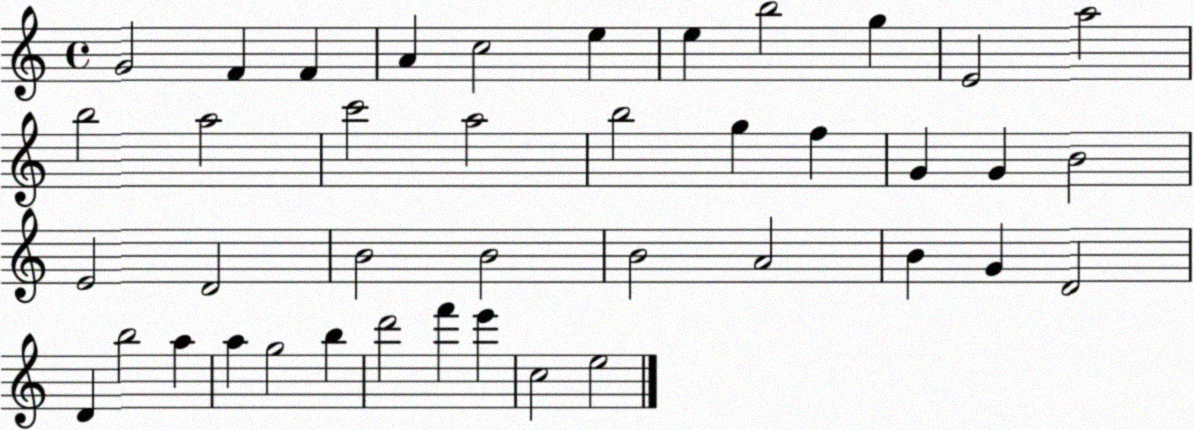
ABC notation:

X:1
T:
M:C
L:1/8
K:C
G4 F2 F2 | A2 c4 e2 | e2 b4 g2 | E4 a4 |
b4 a4 | c'4 a4 | b4 g2 f2 | G2 G2 B4 |
E4 D4 | B4 B4 | B4 A4 | B2 G2 D4 |
D2 b4 a2 | a2 g4 b2 | d'4 f'2 e'2 | c4 e4 |]